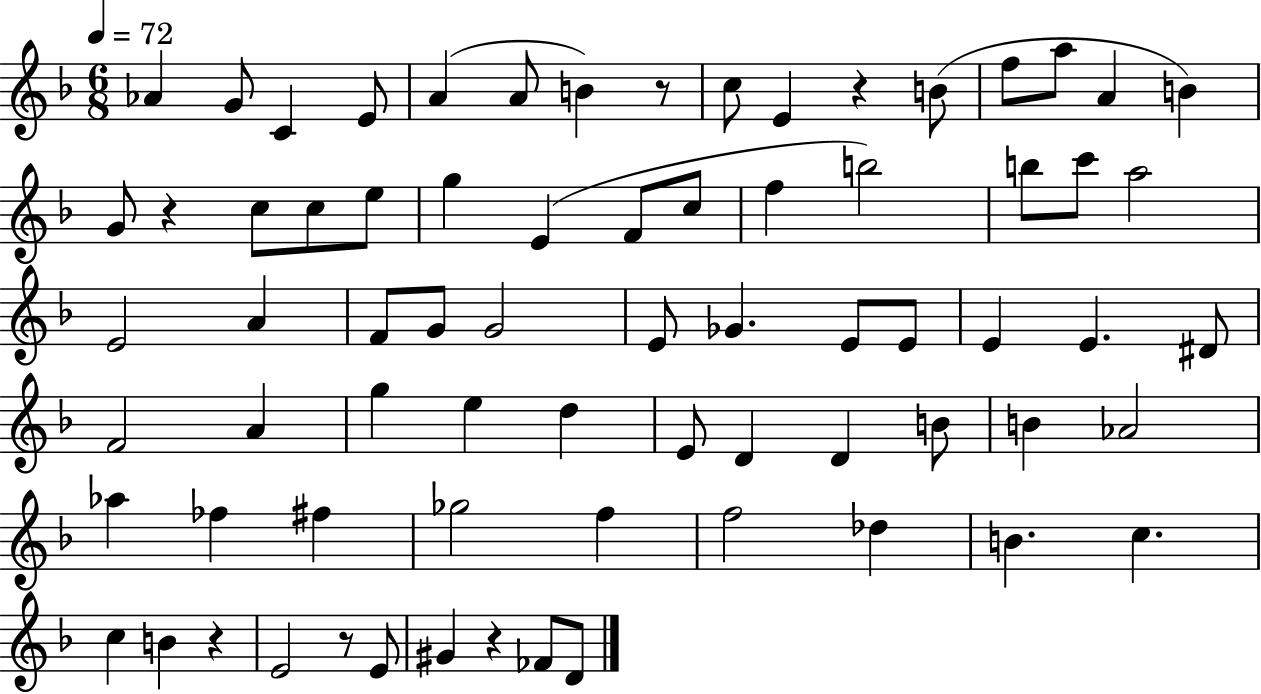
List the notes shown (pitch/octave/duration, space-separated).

Ab4/q G4/e C4/q E4/e A4/q A4/e B4/q R/e C5/e E4/q R/q B4/e F5/e A5/e A4/q B4/q G4/e R/q C5/e C5/e E5/e G5/q E4/q F4/e C5/e F5/q B5/h B5/e C6/e A5/h E4/h A4/q F4/e G4/e G4/h E4/e Gb4/q. E4/e E4/e E4/q E4/q. D#4/e F4/h A4/q G5/q E5/q D5/q E4/e D4/q D4/q B4/e B4/q Ab4/h Ab5/q Fb5/q F#5/q Gb5/h F5/q F5/h Db5/q B4/q. C5/q. C5/q B4/q R/q E4/h R/e E4/e G#4/q R/q Fb4/e D4/e